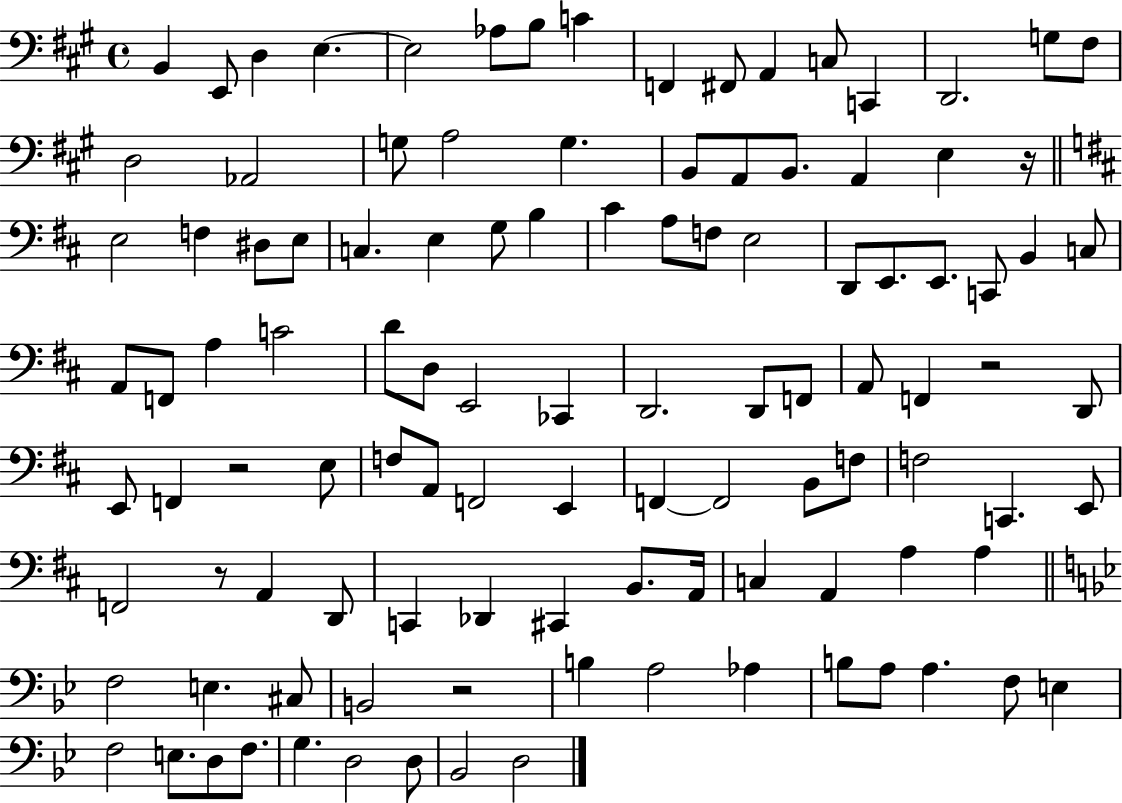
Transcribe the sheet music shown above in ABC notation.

X:1
T:
M:C
L:1/8
K:A clef=bass
B,,2 E,, D,2 E,3- | E,4 _A, B, =C2 | =F,,2 ^F,, A,,2 =C, =C,,2 | D,,6 =G, F, |
D,4 _A,,4 | =G, A,4 =G,3 | B,, A,, B,,3/2 A,,2 E,2 z/2 ||
K:D clef=bass
E,4 =F,2 ^D, E, | =C,3 E,2 G, B,2 | C2 A, =F, E,4 | D,, E,,3/2 E,,3/2 =C,, B,,2 =C, |
A,, =F,, A,2 =C4 | D D, E,,4 _C,,2 | D,,6 D,, =F,, | A,, =F,,2 z4 D,, |
E,, =F,,2 z4 E, | =F, A,, =F,,4 E,,2 | =F,,2- =F,,4 B,, =F, | =F,4 =C,,3 E,, |
=F,,4 z A,,2 D,, | =C,,2 _D,,2 ^C,,2 B,,3/2 A,,/2 | =C,2 A,,2 A,2 A,2 ||
K:Bb clef=bass
F,4 =E,3 ^C, | =B,,4 z4 | =B,2 A,4 _A,2 | =B, A, A,3 F, =E,2 |
F,4 =E,3/2 D, F,3/2 | G,3 D,4 D, | B,,4 D,4 |]